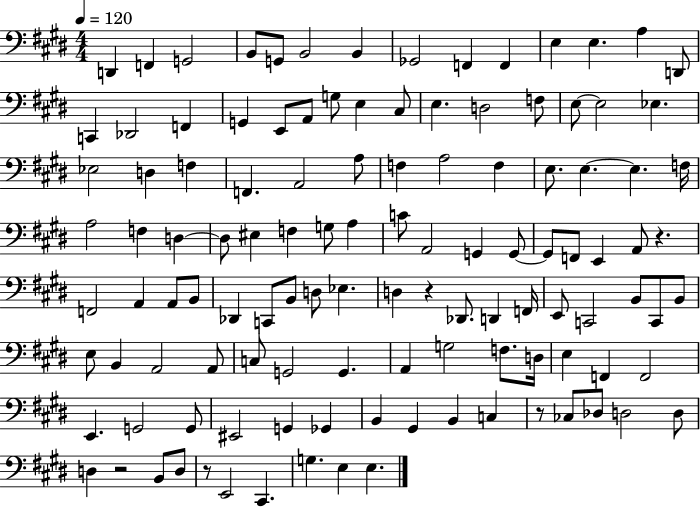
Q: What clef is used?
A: bass